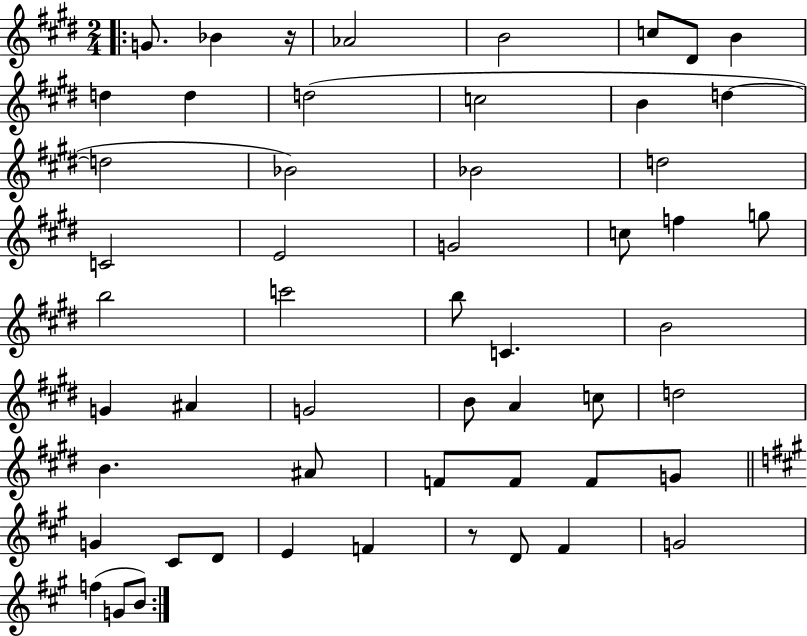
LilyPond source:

{
  \clef treble
  \numericTimeSignature
  \time 2/4
  \key e \major
  \repeat volta 2 { \bar ".|:" g'8. bes'4 r16 | aes'2 | b'2 | c''8 dis'8 b'4 | \break d''4 d''4 | d''2( | c''2 | b'4 d''4~ | \break d''2 | bes'2) | bes'2 | d''2 | \break c'2 | e'2 | g'2 | c''8 f''4 g''8 | \break b''2 | c'''2 | b''8 c'4. | b'2 | \break g'4 ais'4 | g'2 | b'8 a'4 c''8 | d''2 | \break b'4. ais'8 | f'8 f'8 f'8 g'8 | \bar "||" \break \key a \major g'4 cis'8 d'8 | e'4 f'4 | r8 d'8 fis'4 | g'2 | \break f''4( g'8 b'8) | }
}